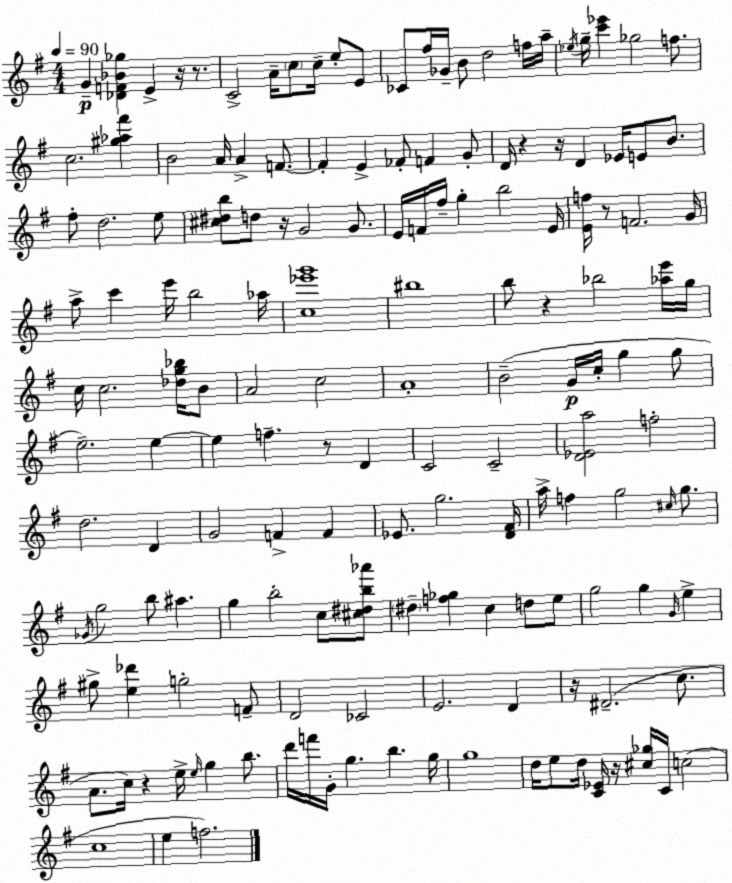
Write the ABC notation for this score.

X:1
T:
M:4/4
L:1/8
Q:1/4=90
K:Em
!p!!tenuto!G2 [_D=F_B_g]2 !accent!E2 z/2 z3/2 | !accent!C4 !tenuto!A/2 c !tenuto!c/2 .e E | _C f/2 !tenuto!_G/2 B d4 =f/2 !tenuto!a/2 | {/_e/2} !tenuto!g/2 [c'_e']2 _g4 =f3/2 |
c6 [^g_af']2 | B4 A/2 !accent!A2 =F3/2- | .=F2 !accent!E2 ._F =F2 .G | D/2 z2 z/2 D2 _E/2 =E B3/2 |
.f d6 e | [^c^db] =d z/2 G4 G3/2 | E/2 =F/2 !tenuto!^f/2 .g2 b4 E/2 | [E=f]/2 z =F6 G/2 |
!accent!a c'2 e'/2 b4 _a/2 | [c_e'g']8 | ^b8 | b z2 _b4 [_ae']/2 g/2 |
c/2 c6 [_dg_b]/2 =B | A4 c4 | .A8 | (!tenuto!B4 !p!G/2 .c/2 g2 g |
!tenuto!e6) e2- | e2 !tenuto!=f3 z D2 | C4 !tenuto!C4 | [D_Ea]4 .=f4 |
d6 D2 | G4 !accent!=F2 =F2 | _E3/2 g6 [DF]/2 | !accent!a/2 =f2 g4 {^c/2} g3/2 |
{/_G/2} =g4 b ^a3 | g2 .b4 c [^c^db_a'] | !tenuto!^d2 [=f_g]2 c2 =d e | g4 g2 {G/2} !accent!e2 |
!accent!^g [e_d']2 .=g4 !tenuto!=F | D4 _C4 | E6 D2 | z/2 (!tenuto!^D6 c3/2 |
A3/2 c/2) z2 !accent!e/2 {e/2} g2 b3/2 | d'/2 =f'/2 .G/2 g3 b3 g/2 | g8 | d/2 e d/2 [C_E]/2 z/2 [^c_g]/2 =C/2 (=c4 |
c8 | e2 =f6) |]